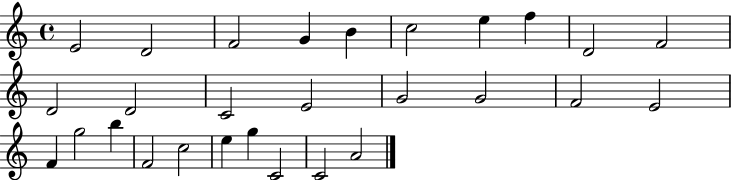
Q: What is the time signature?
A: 4/4